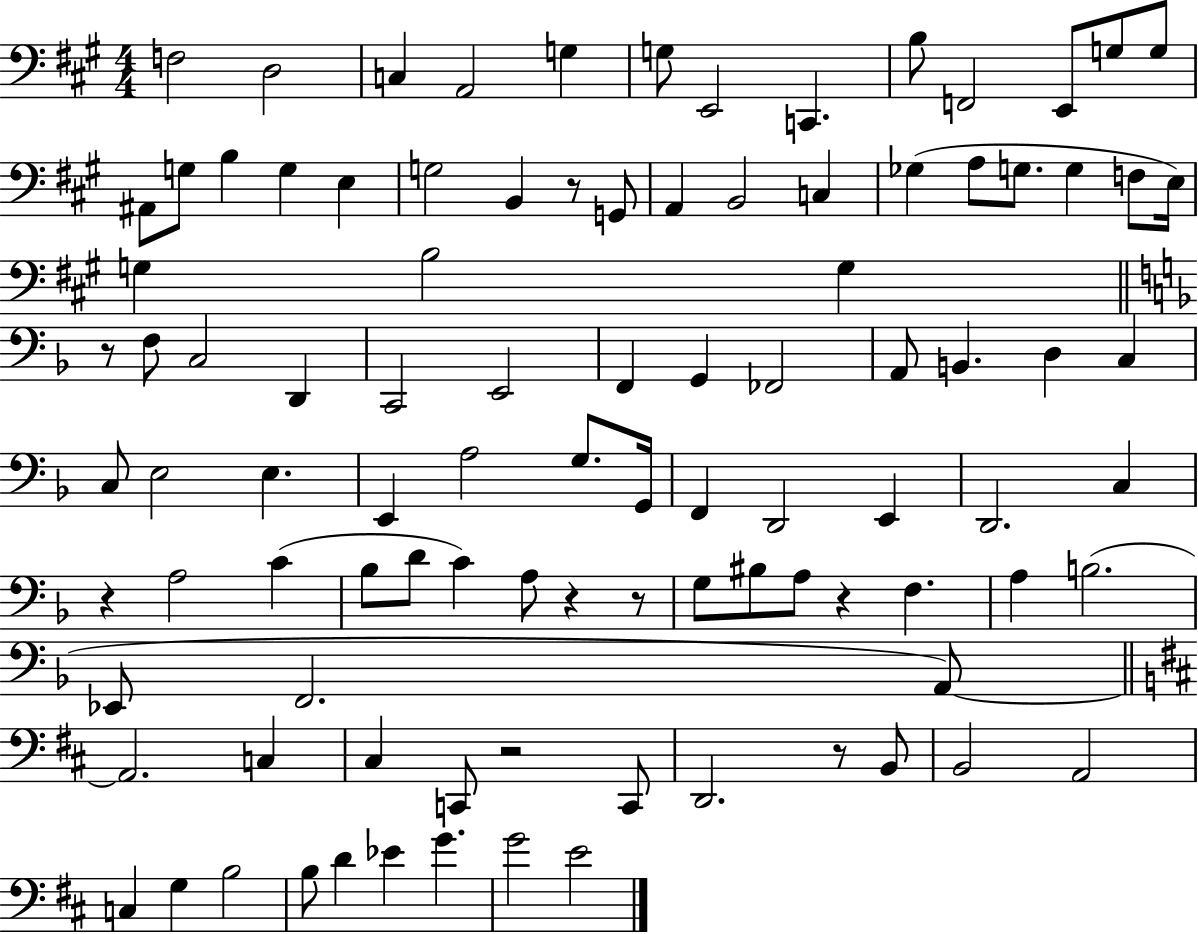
{
  \clef bass
  \numericTimeSignature
  \time 4/4
  \key a \major
  f2 d2 | c4 a,2 g4 | g8 e,2 c,4. | b8 f,2 e,8 g8 g8 | \break ais,8 g8 b4 g4 e4 | g2 b,4 r8 g,8 | a,4 b,2 c4 | ges4( a8 g8. g4 f8 e16) | \break g4 b2 g4 | \bar "||" \break \key f \major r8 f8 c2 d,4 | c,2 e,2 | f,4 g,4 fes,2 | a,8 b,4. d4 c4 | \break c8 e2 e4. | e,4 a2 g8. g,16 | f,4 d,2 e,4 | d,2. c4 | \break r4 a2 c'4( | bes8 d'8 c'4) a8 r4 r8 | g8 bis8 a8 r4 f4. | a4 b2.( | \break ees,8 f,2. a,8~) | \bar "||" \break \key b \minor a,2. c4 | cis4 c,8 r2 c,8 | d,2. r8 b,8 | b,2 a,2 | \break c4 g4 b2 | b8 d'4 ees'4 g'4. | g'2 e'2 | \bar "|."
}